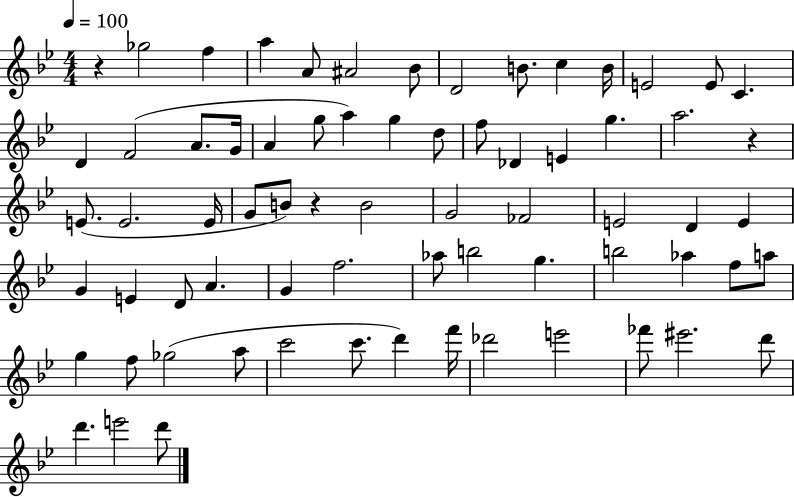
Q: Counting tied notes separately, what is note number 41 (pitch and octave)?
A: D4